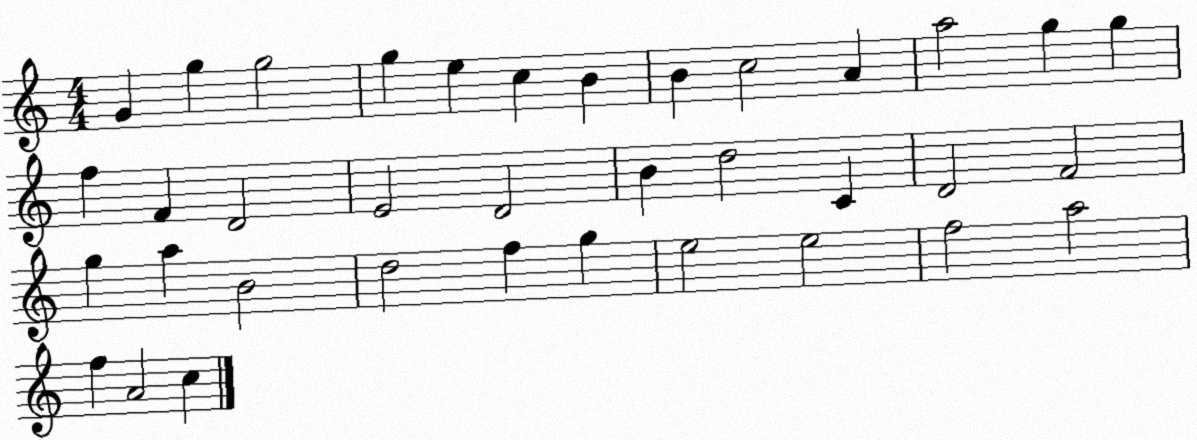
X:1
T:
M:4/4
L:1/8
K:C
G2 g2 g4 | g2 e2 c2 B2 | B2 c4 A2 | a4 g2 g2 |
f2 F2 D4 | E4 D4 | B2 d4 C2 | D4 F4 |
g2 a2 B4 | d4 f2 g2 | e4 e4 | f4 a4 |
f2 A4 c2 |]